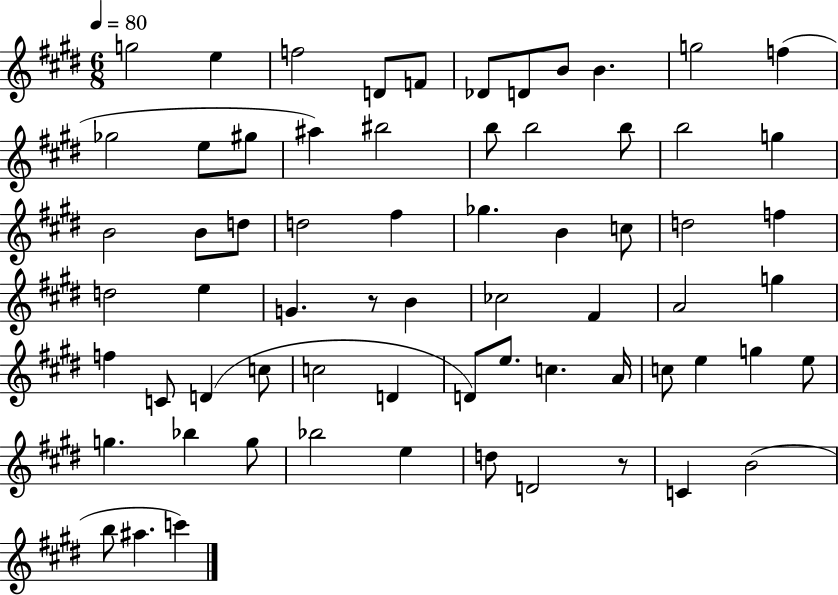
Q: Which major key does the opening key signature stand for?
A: E major